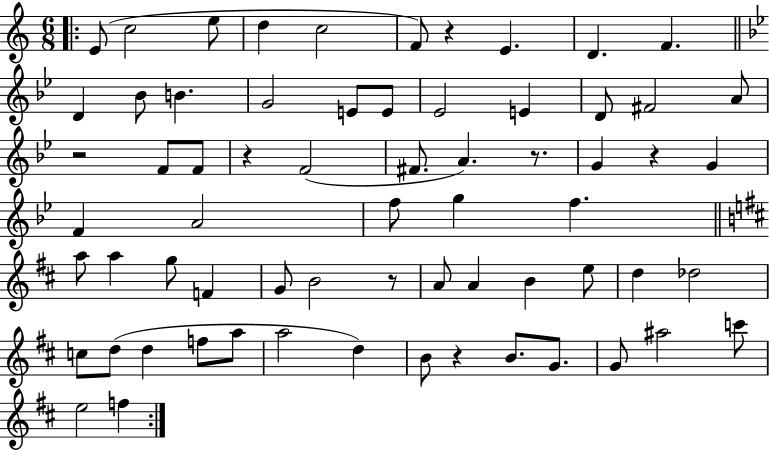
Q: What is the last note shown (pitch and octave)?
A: F5